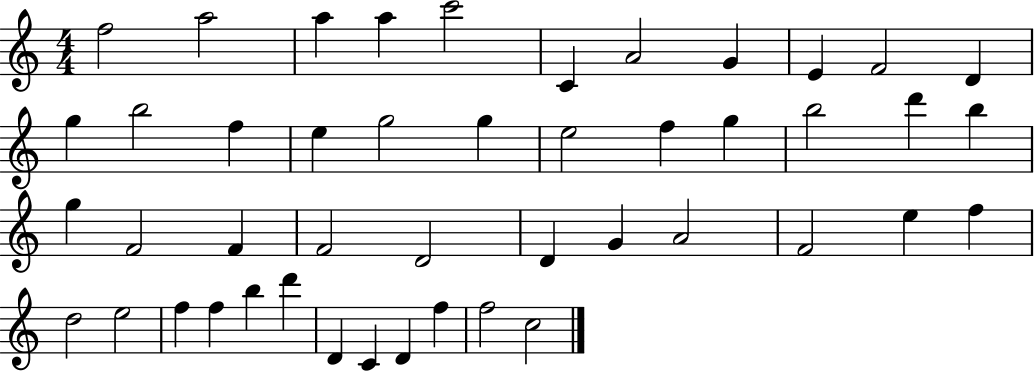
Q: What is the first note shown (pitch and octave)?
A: F5